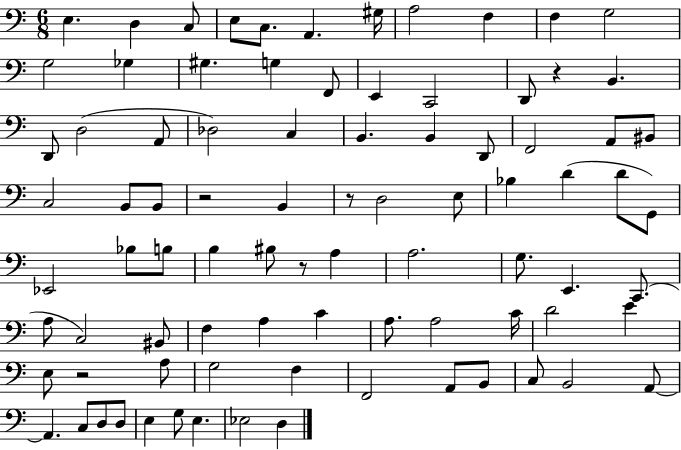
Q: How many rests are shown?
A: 5